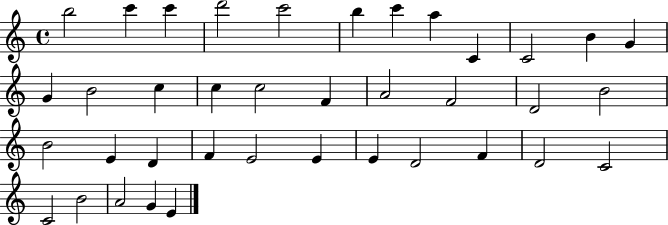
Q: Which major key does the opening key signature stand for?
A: C major